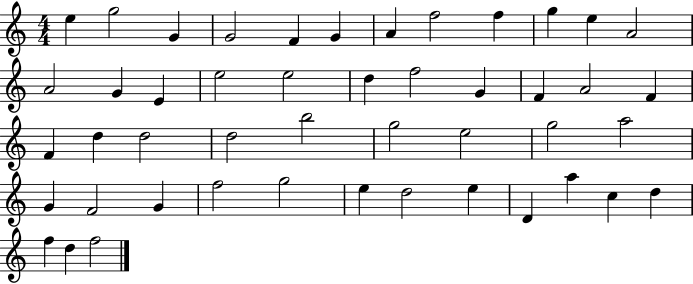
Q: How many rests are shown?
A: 0